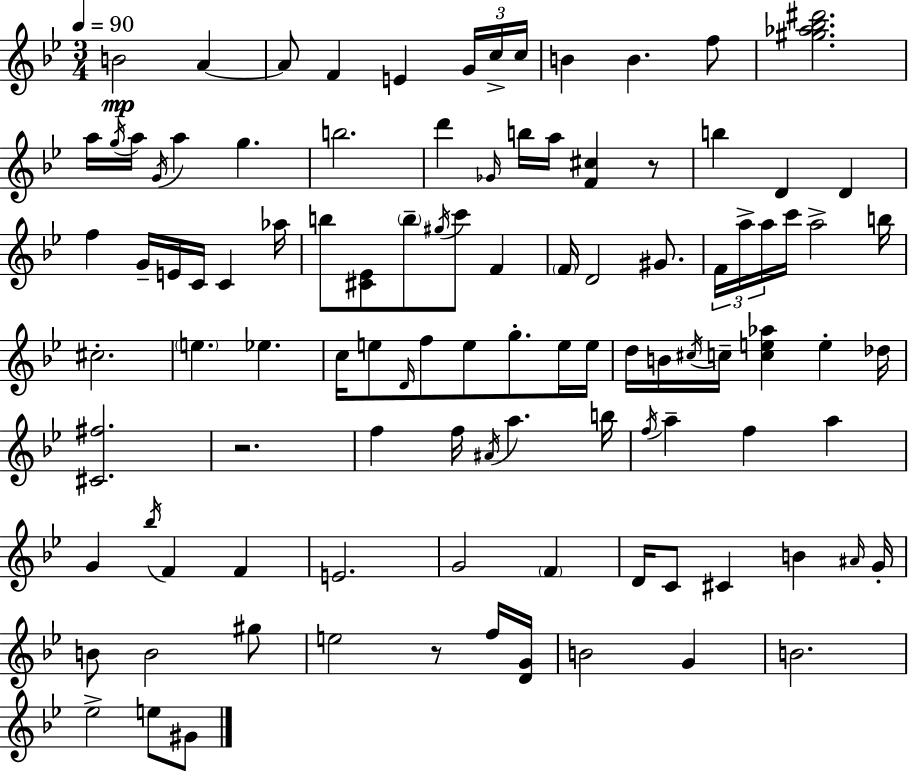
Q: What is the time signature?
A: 3/4